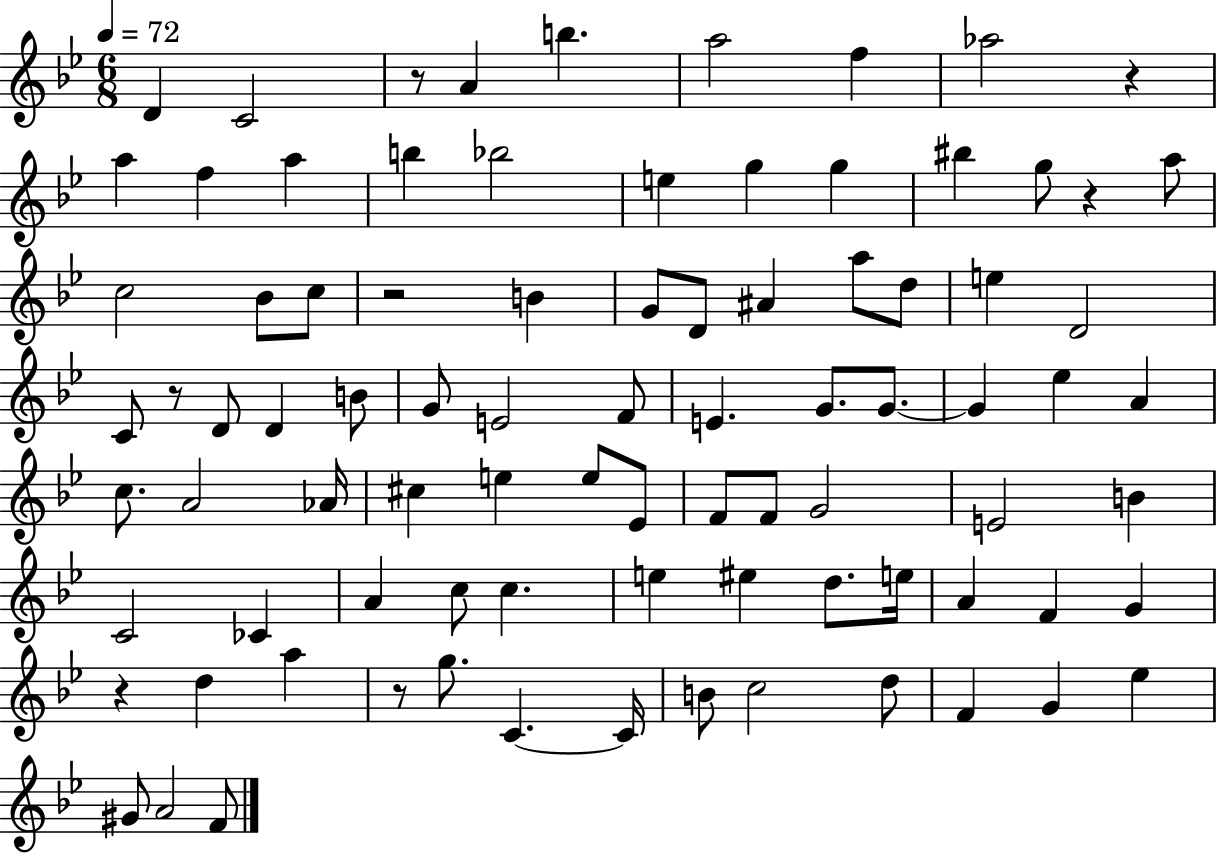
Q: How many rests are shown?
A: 7